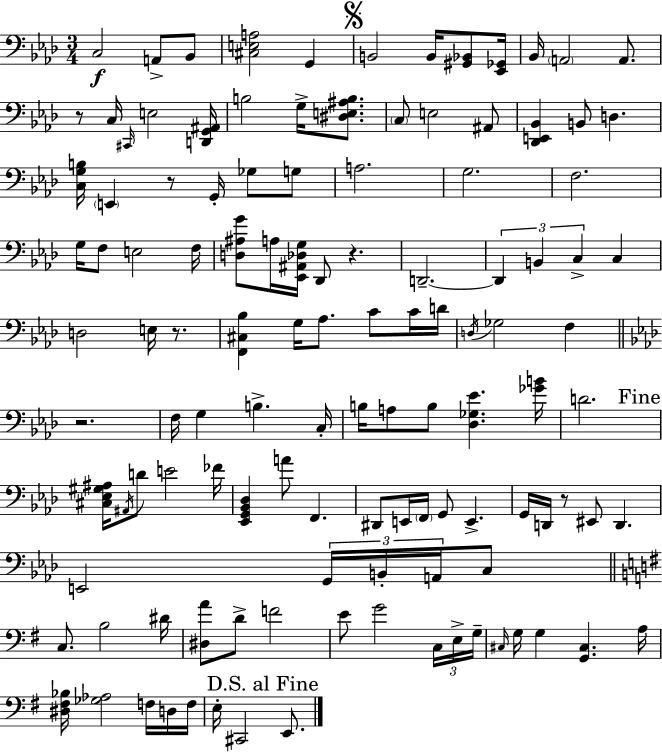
{
  \clef bass
  \numericTimeSignature
  \time 3/4
  \key aes \major
  c2\f a,8-> bes,8 | <cis e a>2 g,4 | \mark \markup { \musicglyph "scripts.segno" } b,2 b,16 <gis, bes,>8 <ees, ges,>16 | bes,16 \parenthesize a,2 a,8. | \break r8 c16 \grace { cis,16 } e2 <d, g, ais,>16 | b2 g16-> <dis e ais b>8. | \parenthesize c8 e2 ais,8 | <des, e, bes,>4 b,8 d4. | \break <c g b>16 \parenthesize e,4 r8 g,16-. ges8 g8 | a2. | g2. | f2. | \break g16 f8 e2 f16 | <d ais g'>8 a16 <ees, ais, des g>16 des,8 r4. | d,2.--~ | \tuplet 3/2 { d,4 b,4 c4-> } c4 | \break d2 e16 r8. | <f, cis bes>4 g16 aes8. c'8 c'16 d'16 | \acciaccatura { d16 } ges2 f4 | \bar "||" \break \key aes \major r2. | f16 g4 b4.-> c16-. | b16 a8 b8 <des ges ees'>4. <ges' b'>16 | d'2. | \break \once \override Score.RehearsalMark.break-visibility = #begin-of-line-invisible \once \override Score.RehearsalMark.self-alignment-X = #RIGHT \mark "Fine" <cis ees gis ais>16 \acciaccatura { ais,16 } d'8 e'2 fes'16 | <ees, g, bes, des>4 a'8 f,4. | dis,8 e,16 \parenthesize f,16 g,8 e,4.-> | g,16 d,16 r8 eis,8 d,4. | \break e,2 \tuplet 3/2 { g,16 b,16-. a,16 } c8 | \bar "||" \break \key g \major c8. b2 dis'16 | <dis a'>8 d'8-> f'2 | e'8 g'2 \tuplet 3/2 { c16 e16-> g16-- } | \grace { cis16 } g16 g4 <g, cis>4. a16 | \break <dis fis bes>16 <ges aes>2 f16 d16 f16 | e16-. cis,2 e,8. | \once \override Score.RehearsalMark.break-visibility = #begin-of-line-invisible \once \override Score.RehearsalMark.self-alignment-X = #RIGHT \mark "D.S. al Fine" \bar "|."
}